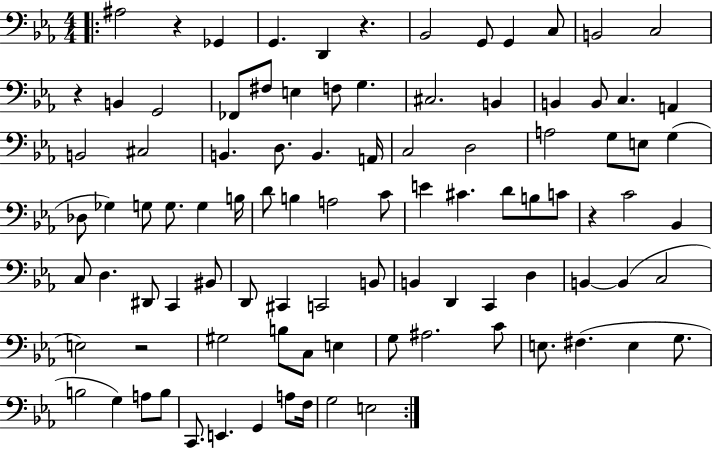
A#3/h R/q Gb2/q G2/q. D2/q R/q. Bb2/h G2/e G2/q C3/e B2/h C3/h R/q B2/q G2/h Fb2/e F#3/e E3/q F3/e G3/q. C#3/h. B2/q B2/q B2/e C3/q. A2/q B2/h C#3/h B2/q. D3/e. B2/q. A2/s C3/h D3/h A3/h G3/e E3/e G3/q Db3/e Gb3/q G3/e G3/e. G3/q B3/s D4/e B3/q A3/h C4/e E4/q C#4/q. D4/e B3/e C4/e R/q C4/h Bb2/q C3/e D3/q. D#2/e C2/q B#2/e D2/e C#2/q C2/h B2/e B2/q D2/q C2/q D3/q B2/q B2/q C3/h E3/h R/h G#3/h B3/e C3/e E3/q G3/e A#3/h. C4/e E3/e. F#3/q. E3/q G3/e. B3/h G3/q A3/e B3/e C2/e. E2/q. G2/q A3/e F3/s G3/h E3/h